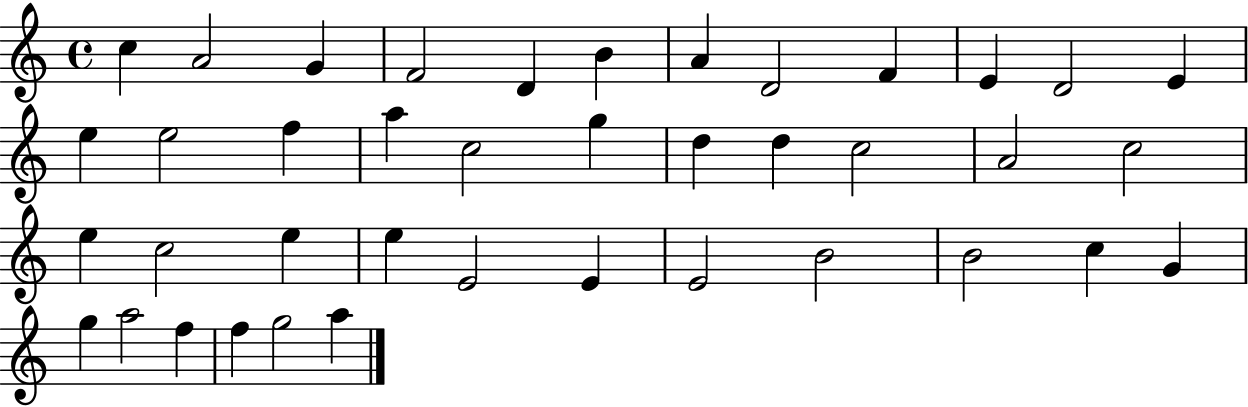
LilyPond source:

{
  \clef treble
  \time 4/4
  \defaultTimeSignature
  \key c \major
  c''4 a'2 g'4 | f'2 d'4 b'4 | a'4 d'2 f'4 | e'4 d'2 e'4 | \break e''4 e''2 f''4 | a''4 c''2 g''4 | d''4 d''4 c''2 | a'2 c''2 | \break e''4 c''2 e''4 | e''4 e'2 e'4 | e'2 b'2 | b'2 c''4 g'4 | \break g''4 a''2 f''4 | f''4 g''2 a''4 | \bar "|."
}